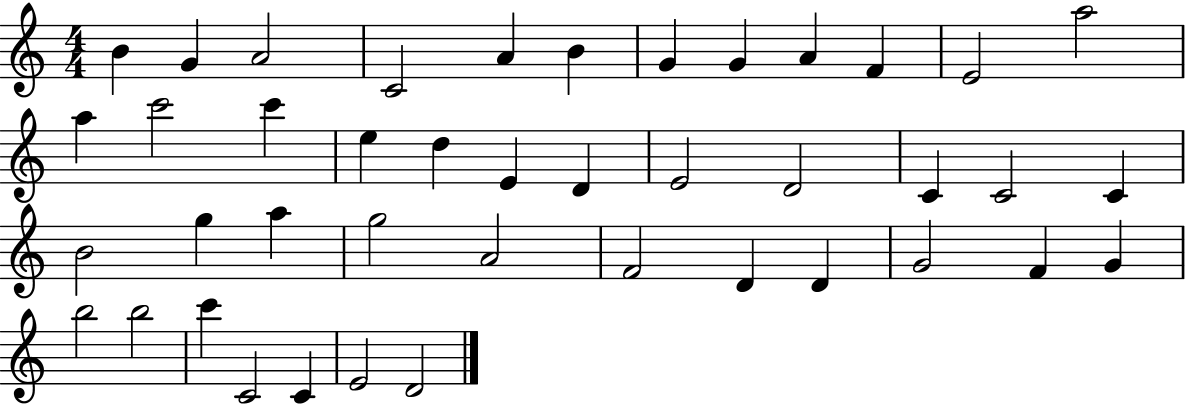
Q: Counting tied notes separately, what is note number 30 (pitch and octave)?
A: F4